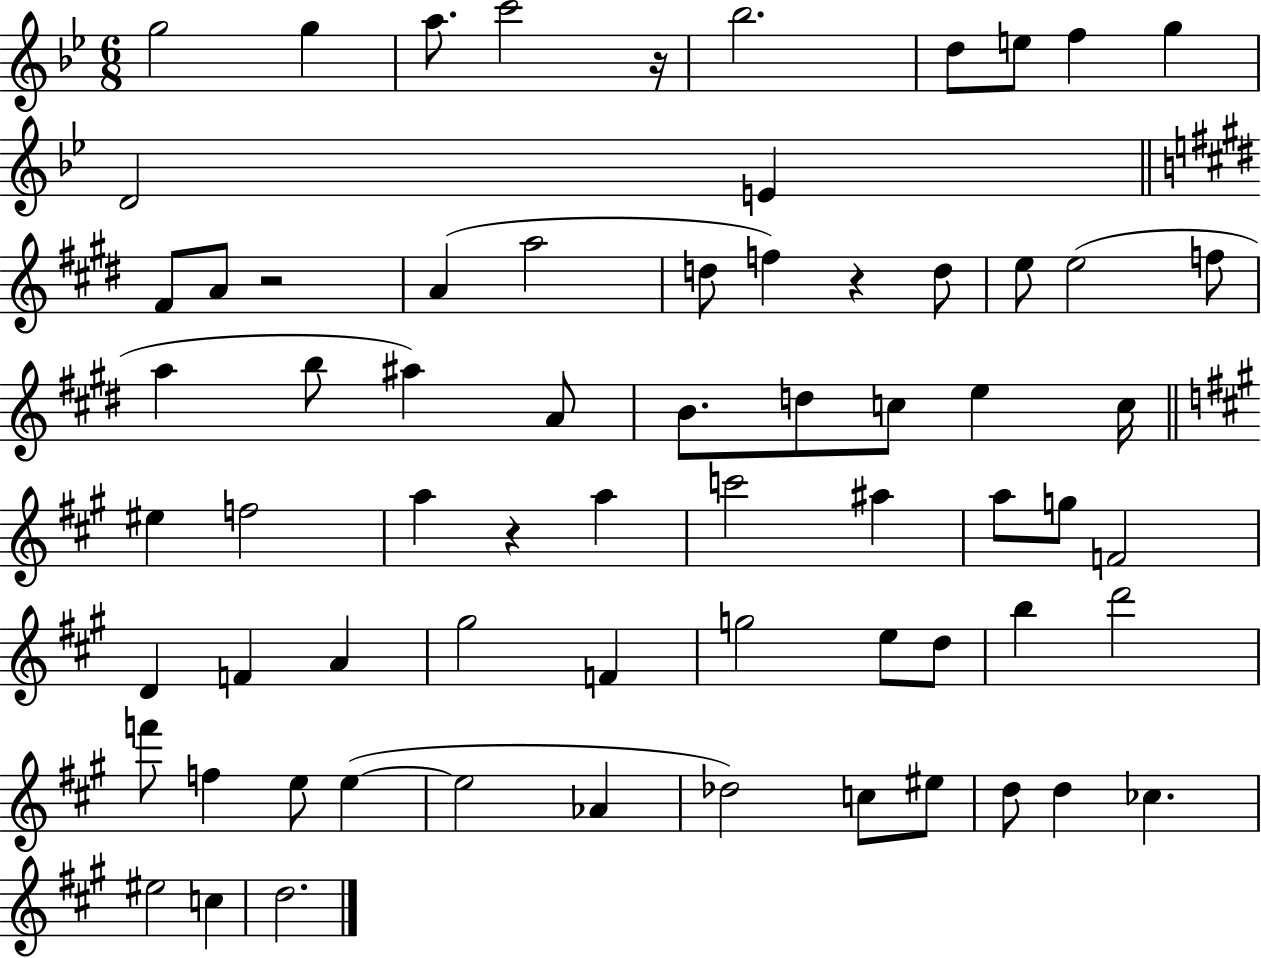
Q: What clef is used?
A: treble